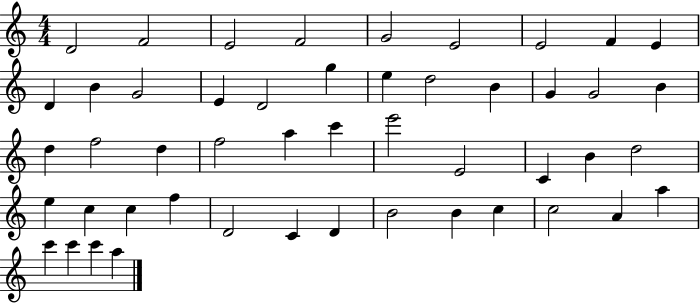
X:1
T:
M:4/4
L:1/8
K:C
D4 F4 | E4 F4 | G4 E4 | E4 F2 E2 |
D2 B2 G4 | E2 D4 g2 | e2 d4 B2 | G2 G4 B2 |
d2 f4 d2 | f4 a2 c'2 | e'4 E4 | C2 B2 d4 |
e2 c2 c2 f2 | D4 C2 D2 | B4 B2 c2 | c4 A2 a2 |
c'2 c'2 c'2 a2 |]